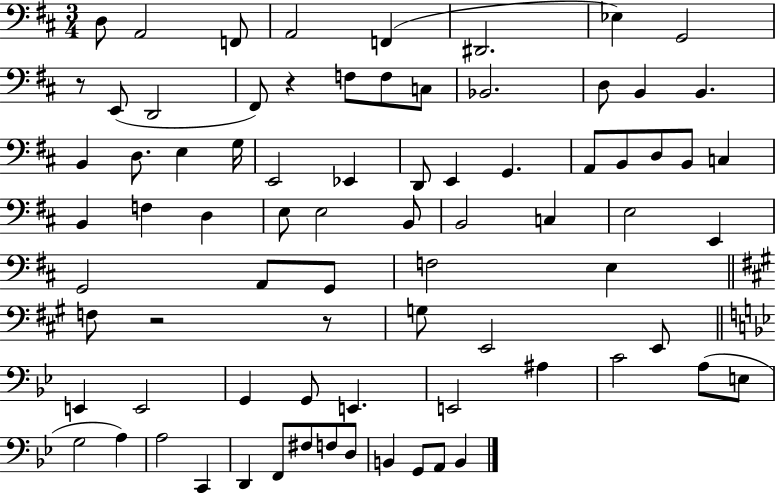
D3/e A2/h F2/e A2/h F2/q D#2/h. Eb3/q G2/h R/e E2/e D2/h F#2/e R/q F3/e F3/e C3/e Bb2/h. D3/e B2/q B2/q. B2/q D3/e. E3/q G3/s E2/h Eb2/q D2/e E2/q G2/q. A2/e B2/e D3/e B2/e C3/q B2/q F3/q D3/q E3/e E3/h B2/e B2/h C3/q E3/h E2/q G2/h A2/e G2/e F3/h E3/q F3/e R/h R/e G3/e E2/h E2/e E2/q E2/h G2/q G2/e E2/q. E2/h A#3/q C4/h A3/e E3/e G3/h A3/q A3/h C2/q D2/q F2/e F#3/e F3/e D3/e B2/q G2/e A2/e B2/q